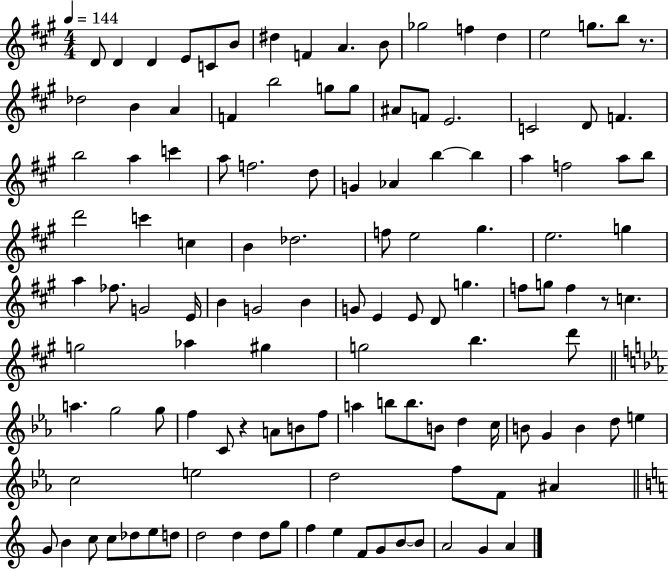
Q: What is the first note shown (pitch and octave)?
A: D4